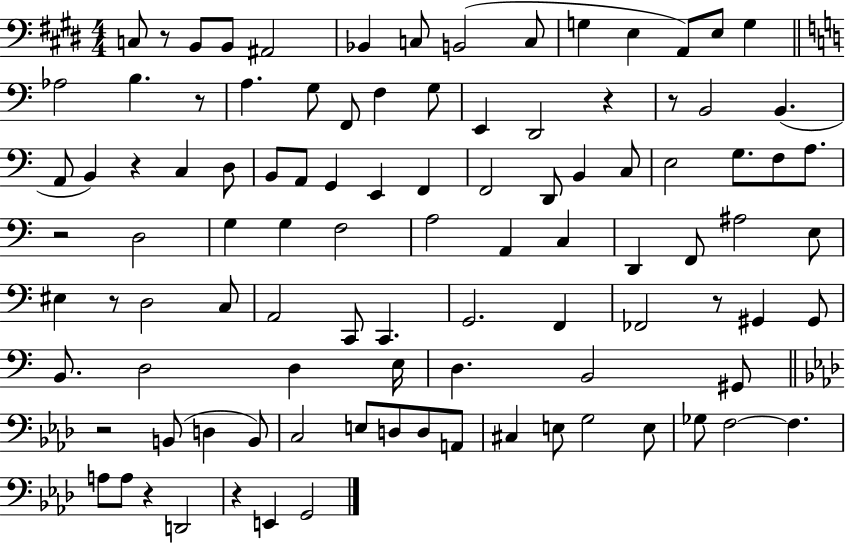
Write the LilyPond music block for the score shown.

{
  \clef bass
  \numericTimeSignature
  \time 4/4
  \key e \major
  c8 r8 b,8 b,8 ais,2 | bes,4 c8 b,2( c8 | g4 e4 a,8) e8 g4 | \bar "||" \break \key c \major aes2 b4. r8 | a4. g8 f,8 f4 g8 | e,4 d,2 r4 | r8 b,2 b,4.( | \break a,8 b,4) r4 c4 d8 | b,8 a,8 g,4 e,4 f,4 | f,2 d,8 b,4 c8 | e2 g8. f8 a8. | \break r2 d2 | g4 g4 f2 | a2 a,4 c4 | d,4 f,8 ais2 e8 | \break eis4 r8 d2 c8 | a,2 c,8 c,4. | g,2. f,4 | fes,2 r8 gis,4 gis,8 | \break b,8. d2 d4 e16 | d4. b,2 gis,8 | \bar "||" \break \key aes \major r2 b,8( d4 b,8) | c2 e8 d8 d8 a,8 | cis4 e8 g2 e8 | ges8 f2~ f4. | \break a8 a8 r4 d,2 | r4 e,4 g,2 | \bar "|."
}